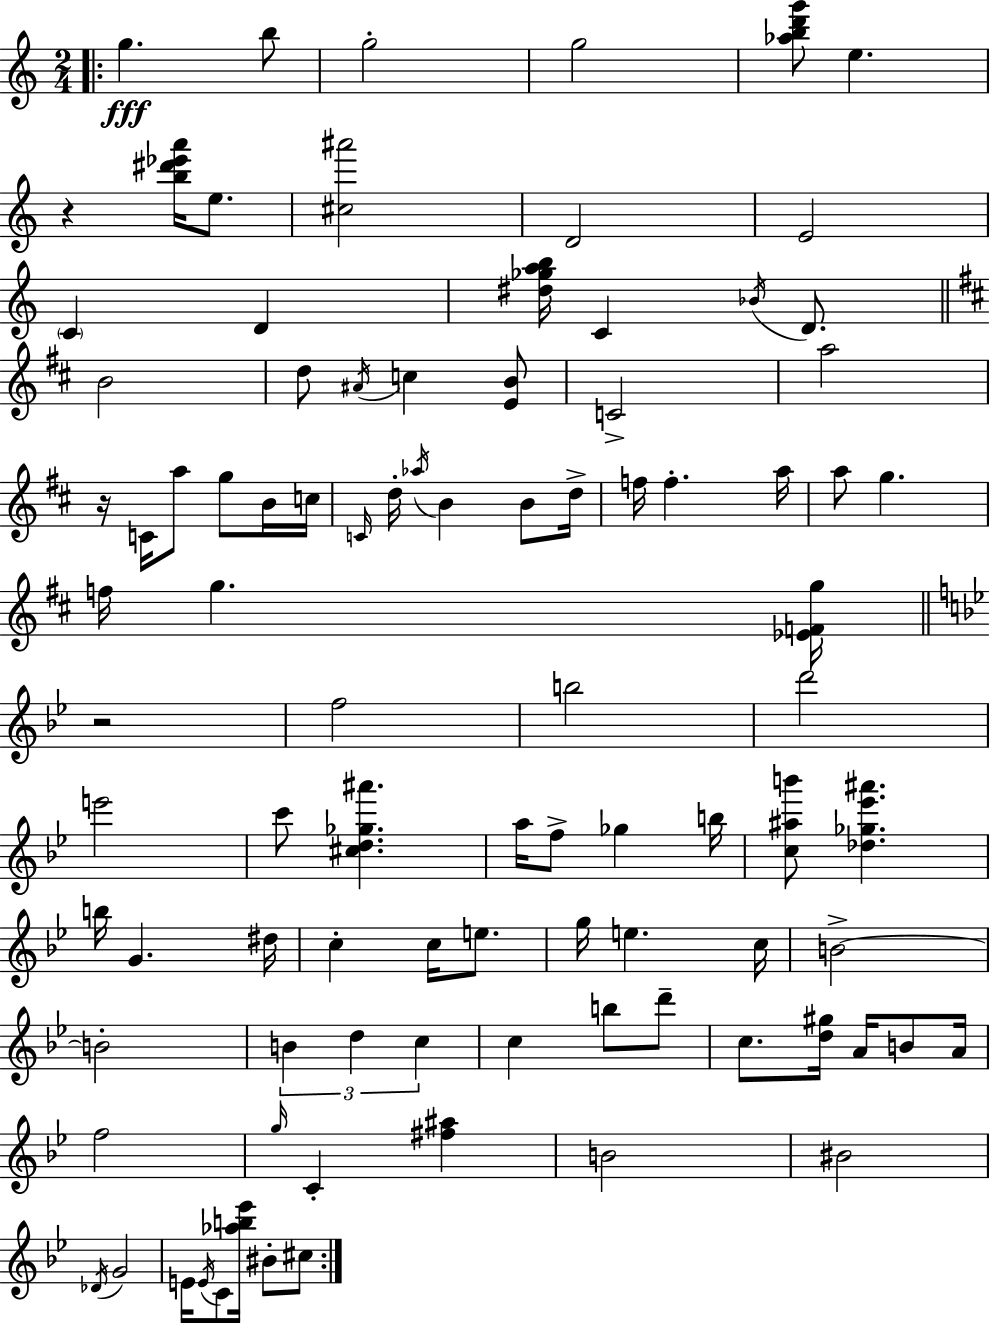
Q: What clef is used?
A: treble